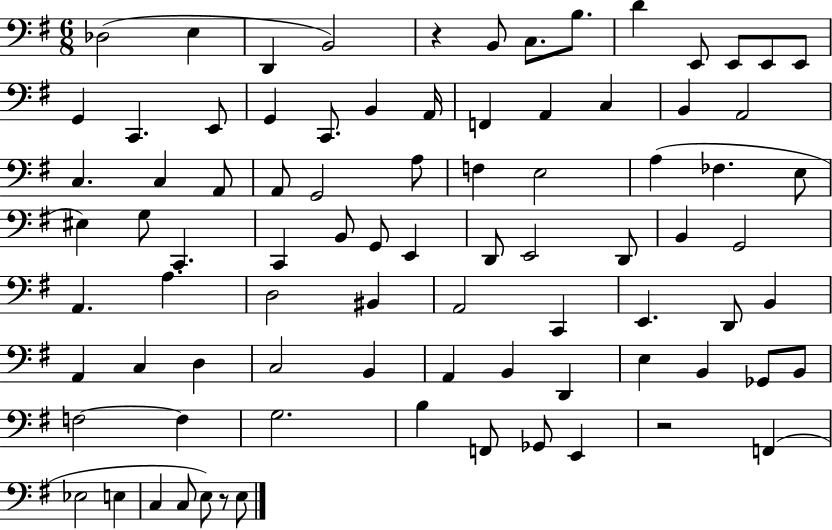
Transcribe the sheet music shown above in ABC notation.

X:1
T:
M:6/8
L:1/8
K:G clef=bass
(_D,4 E,2 | D,,2 B,,4) | z2 B,, C,3/2 B,3/2 | D2 E,, E,, E,, E,, |
G,,2 C,,3 E,, | G,,2 C,,3/2 B,,2 A,,/2 | =F,,2 A,,2 C,2 | B,,2 A,,4 |
C,3 C,2 A,, | A,, G,,4 A, | =F,2 E,4 | (A,2 _F,3 E, |
^E,2) G, C,,3 | C,,2 B,, G,, E,,2 | D,, E,,4 D,, | B,,2 G,,4 |
A,,3 A,3 | D,4 ^B,,2 | A,,4 C,,2 | E,,3 D,, B,,2 |
A,,2 C,2 D,2 | C,4 B,,2 | A,,2 B,,2 D,,2 | E,2 B,,2 _G,, B,, |
=F,4- =F,2 | G,6 | B,2 =F,, _G,, E,,2 | z4 (=F,,2 |
_E,4 =E,2 | C,2 C, E,) z E, |]